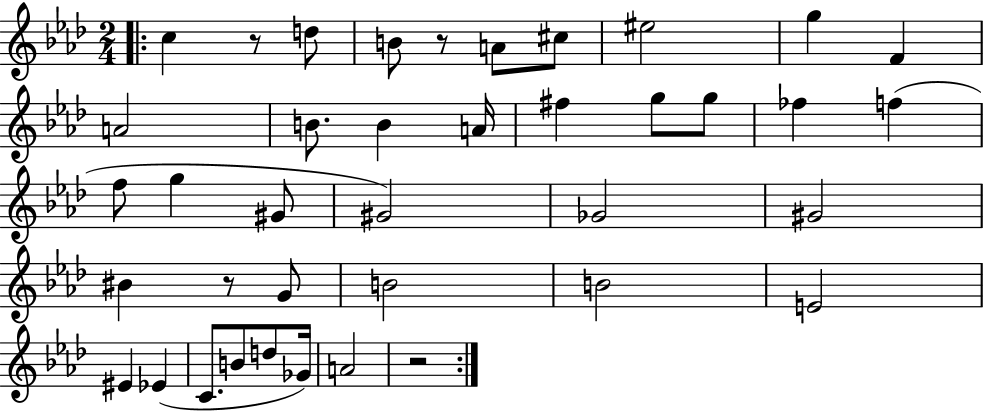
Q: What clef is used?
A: treble